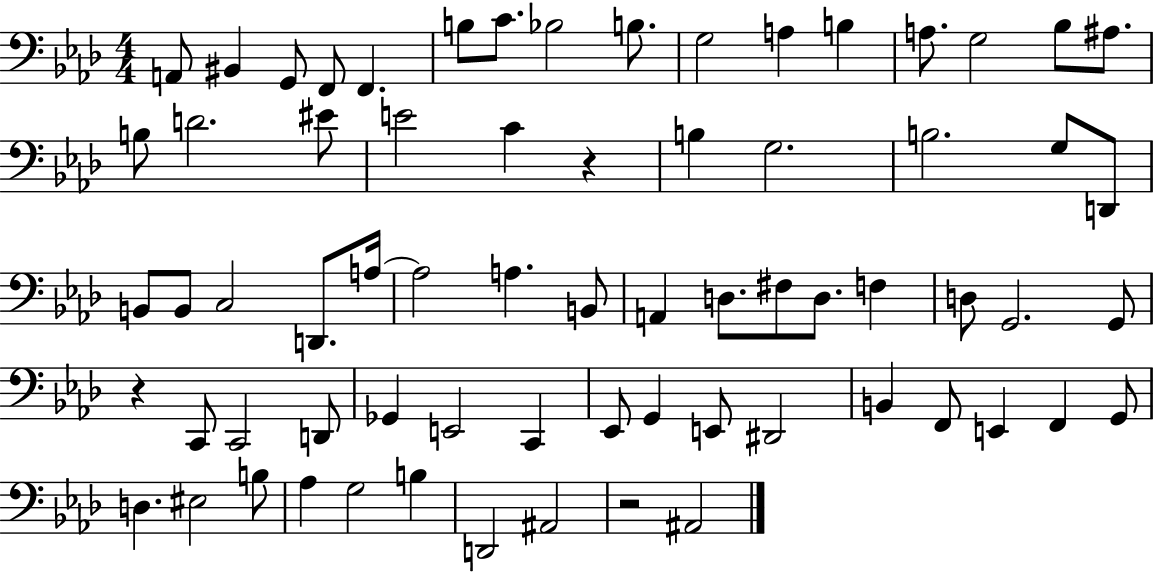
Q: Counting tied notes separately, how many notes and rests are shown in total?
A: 69